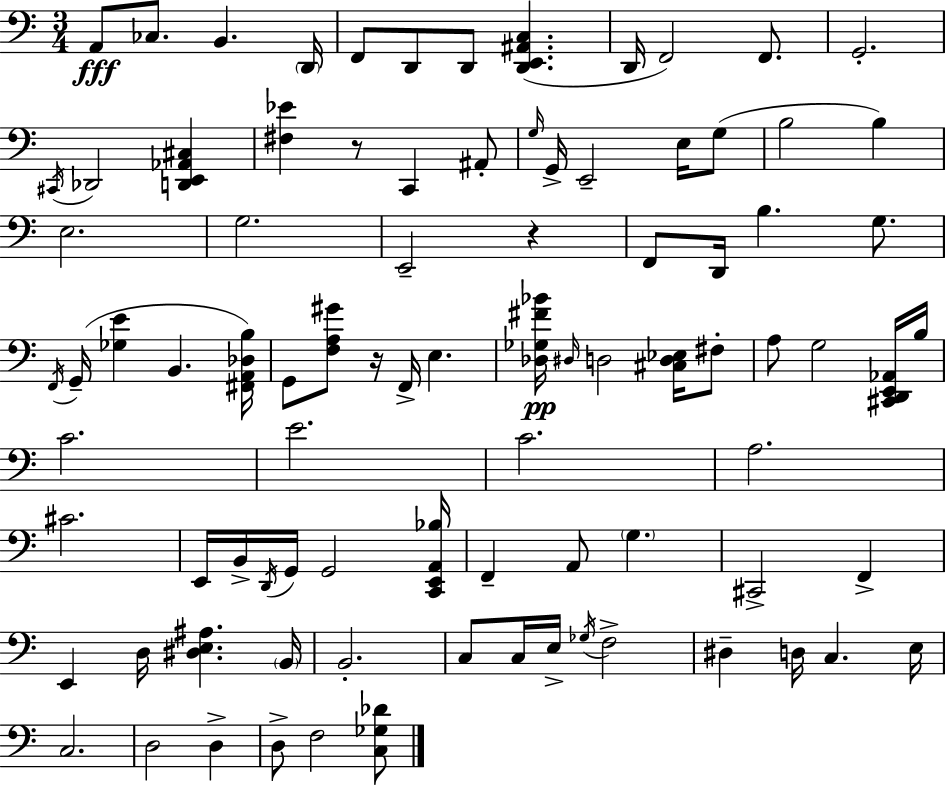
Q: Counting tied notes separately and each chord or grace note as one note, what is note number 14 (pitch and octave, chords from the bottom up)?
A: Db2